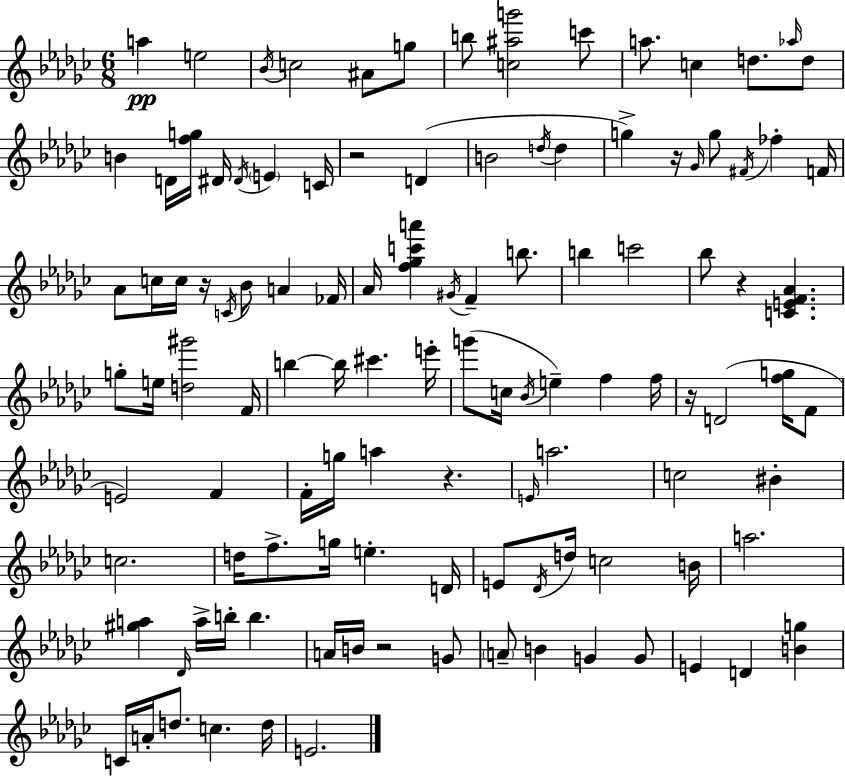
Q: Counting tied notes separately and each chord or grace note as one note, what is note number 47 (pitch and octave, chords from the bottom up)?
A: [C4,E4,F4,Ab4]